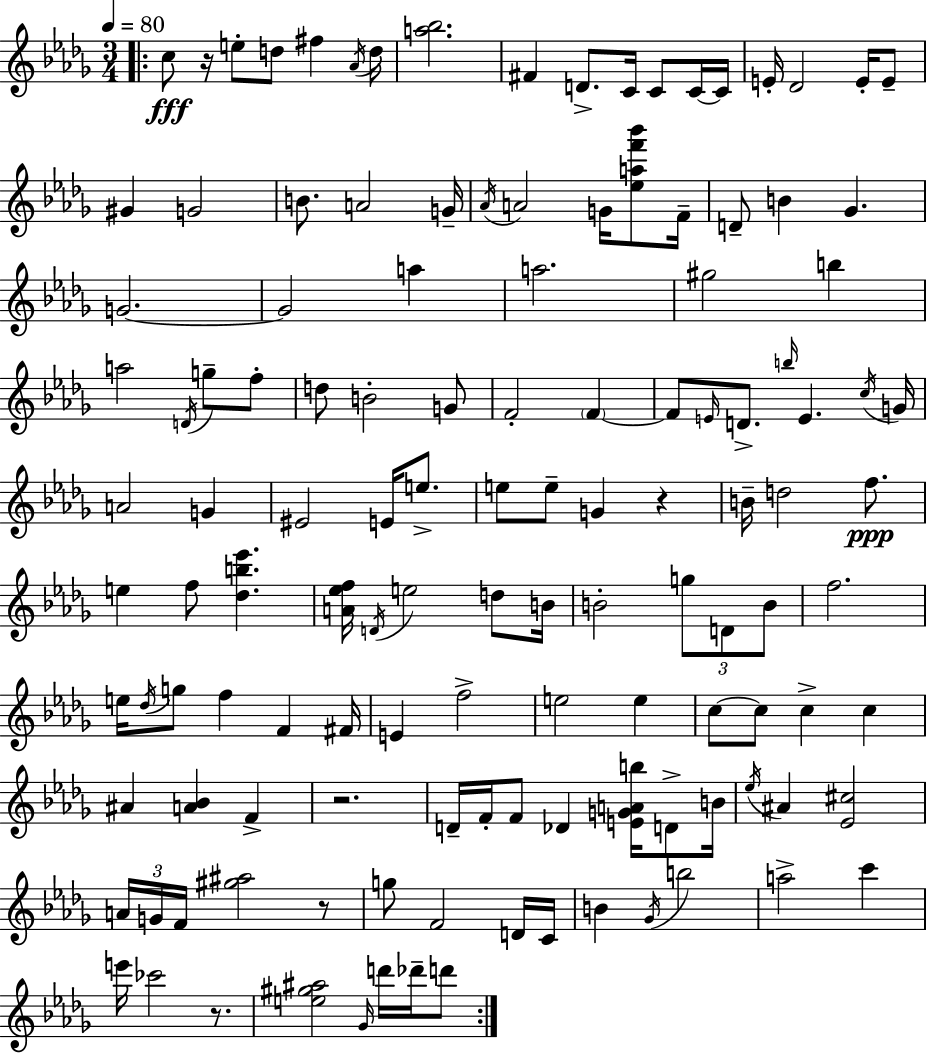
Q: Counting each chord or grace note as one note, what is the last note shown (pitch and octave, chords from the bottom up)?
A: D6